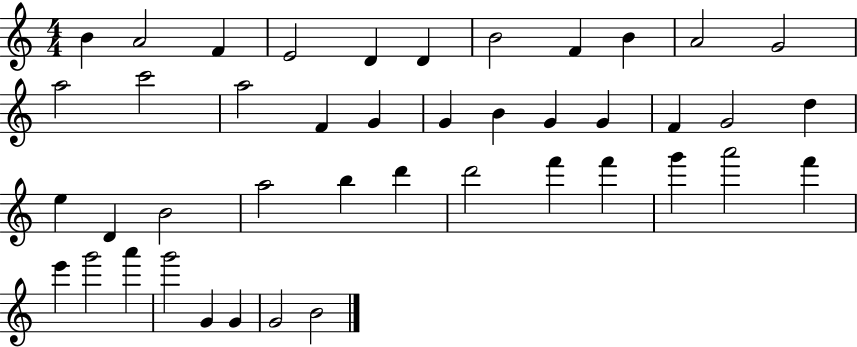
B4/q A4/h F4/q E4/h D4/q D4/q B4/h F4/q B4/q A4/h G4/h A5/h C6/h A5/h F4/q G4/q G4/q B4/q G4/q G4/q F4/q G4/h D5/q E5/q D4/q B4/h A5/h B5/q D6/q D6/h F6/q F6/q G6/q A6/h F6/q E6/q G6/h A6/q G6/h G4/q G4/q G4/h B4/h